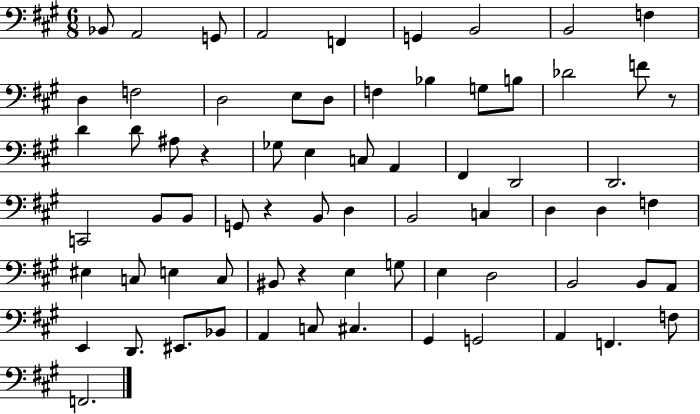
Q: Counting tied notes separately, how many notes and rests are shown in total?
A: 70